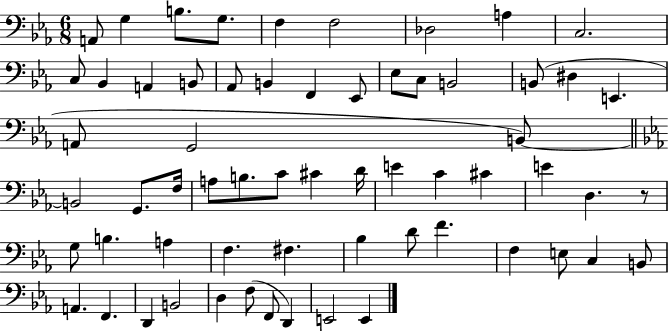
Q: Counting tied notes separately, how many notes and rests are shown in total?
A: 62